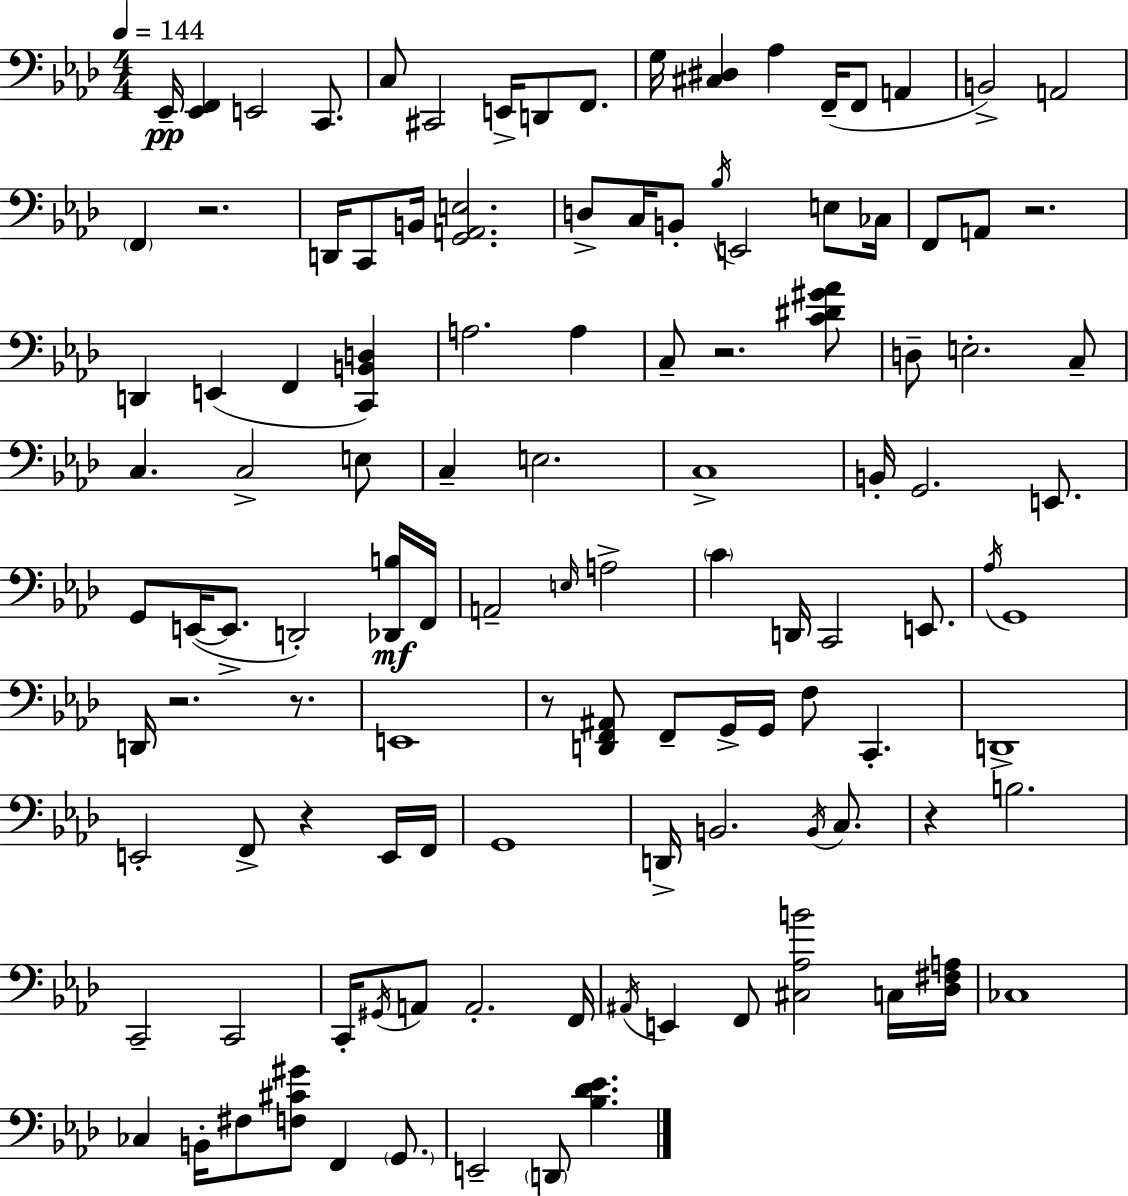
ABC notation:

X:1
T:
M:4/4
L:1/8
Q:1/4=144
K:Fm clef=bass
!pp!!tenuto!E,,/2 [E,,F,,]2 =E,,4 C,,3/2 | C, ^C,,4 !accent!=E,,/2 =D,, F,,3/2 | G,/2 [^C,^D,]2 A,2 (!tenuto!F,,/2 F,, =A,,2 | !accent!=B,,4) =A,,4 |
F,,2 z6 | =D,,/2 C,, =B,,/2 [G,,=A,,=E,]6 | !accent!=D, C,/2 .=B,, {/_B,/2} =E,,4 =E, _C,/2 | F,, =A,, z6 |
=D,,2 (=E,,2 F,,2 [C,,=B,,=D,]2) | =A,6 =A,2 | !tenuto!C, z6 [C^D^GA] | !tenuto!=D, .=E,6 !tenuto!C, |
C,3 !accent!C,4 =E, | !tenuto!C,2 =E,6 | !accent!C,8 | .=B,,/2 G,,6 =E,,3/2 |
G,, (=E,,/2- !accent!=E,,3/2 .=D,,4) !mf![_D,,=B,]/2 F,,/2 | !tenuto!=A,,4 {=E,/2} !accent!=A,4 | C2 =D,,/2 C,,4 =E,,3/2 | {/A,/2} G,,8 |
=D,,/2 z6 z3/2 | =E,,8 | z [=D,,F,,^A,,] !tenuto!F,, !accent!G,,/2 G,,/2 F, .C,,3 | !accent!=D,,8 |
.=E,,4 !accent!F,, z2 =E,,/2 F,,/2 | G,,8 | !accent!=D,,/2 =B,,6 {/=B,,/2} C,3/2 | z2 =B,6 |
!tenuto!C,,4 C,,4 | .C,,/2 {/^G,,/2} =A,, .=A,,6 F,,/2 | {/^A,,/2} =E,,2 F,, [^C,_A,=B]4 =C,/2 [D,^F,=A,]/2 | _C,8 |
_C,2 .=B,,/2 ^F, [=F,^C^G] =F,,2 =G,,3/2 | !tenuto!=E,,4 =D,, [B,_D_E]3 |]